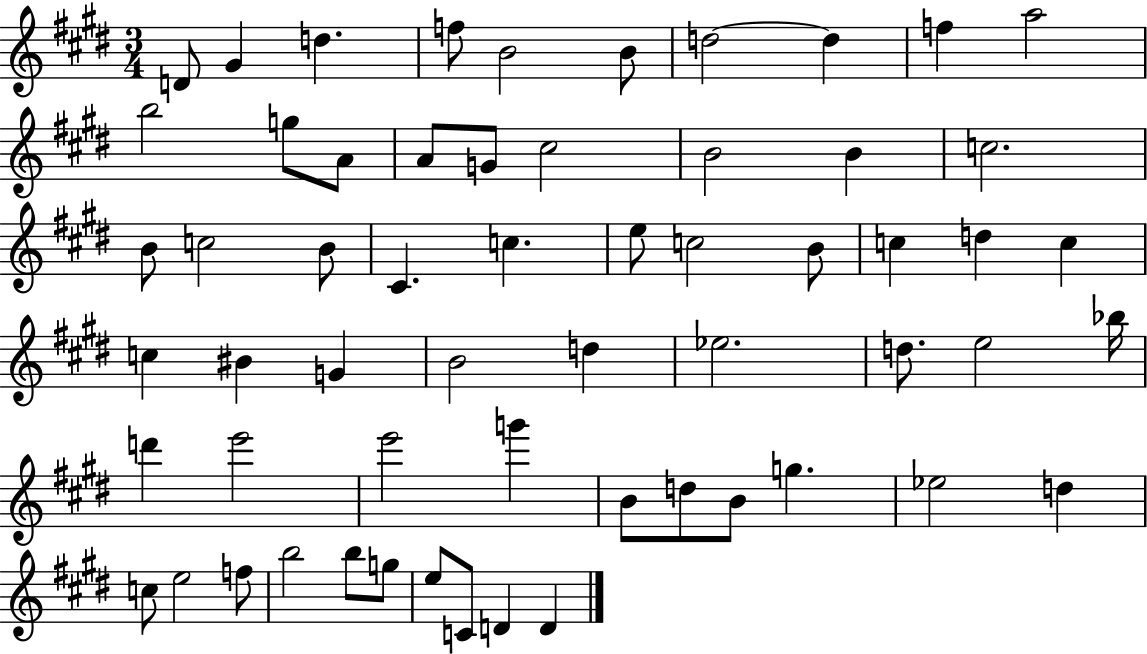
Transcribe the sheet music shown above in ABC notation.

X:1
T:
M:3/4
L:1/8
K:E
=D G2 =d3 | =f B4 B | =d4- =d2 | =f2 a4 |
b4 =g A | A =G c4 | B4 B2 | =c6 |
B =c4 B | C3 =c3 | e =c4 B | =c2 =d2 =c2 |
=c2 ^B2 =G2 | B4 =d2 | _e6 | =d3/2 e4 _b/2 |
=d'2 e'4 | e'4 =g'2 | B =d B =g3 | _e4 =d2 |
=c e4 =f | b4 b =g | e =C =D2 =D2 |]